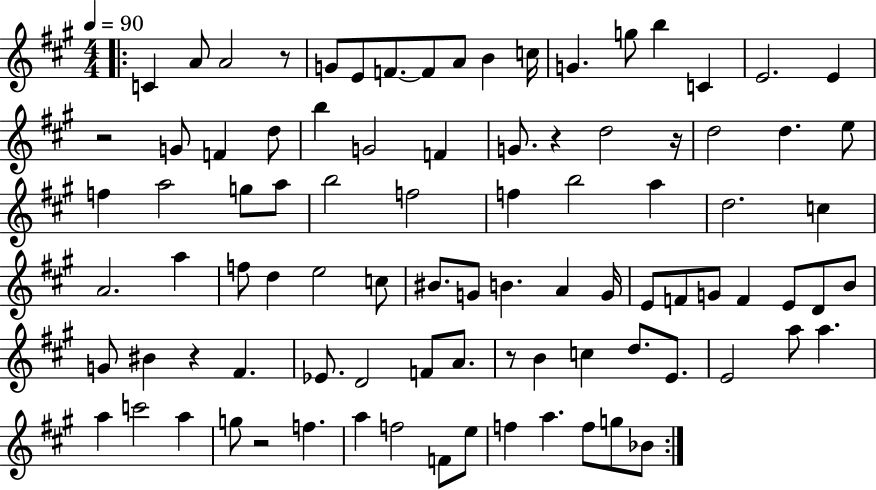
X:1
T:
M:4/4
L:1/8
Q:1/4=90
K:A
|: =C2 A A4 z | =G E =F3/2- =F A B2 =c/2 | =G3 =g b2 =C2 | E6 E2 |
z4 =G =F2 d | b2 =G4 =F2 | =G3/2 z2 d4 z/2 | d4 d3 e |
=f2 a4 =g a | b4 =f4 | =f2 b4 a2 | d6 =c2 |
A6 a2 | =f d2 e4 =c | ^B3/2 =G =B3 A2 =G/2 | E =F =G =F2 E D B |
=G ^B2 z2 F3 | _E3/2 D4 =F A3/2 | z B2 =c2 d3/2 E3/2 | E4 a a3 |
a2 =c'4 a2 | =g z4 =f3 | a2 =f4 =F e | =f2 a3 =f =g _B :|